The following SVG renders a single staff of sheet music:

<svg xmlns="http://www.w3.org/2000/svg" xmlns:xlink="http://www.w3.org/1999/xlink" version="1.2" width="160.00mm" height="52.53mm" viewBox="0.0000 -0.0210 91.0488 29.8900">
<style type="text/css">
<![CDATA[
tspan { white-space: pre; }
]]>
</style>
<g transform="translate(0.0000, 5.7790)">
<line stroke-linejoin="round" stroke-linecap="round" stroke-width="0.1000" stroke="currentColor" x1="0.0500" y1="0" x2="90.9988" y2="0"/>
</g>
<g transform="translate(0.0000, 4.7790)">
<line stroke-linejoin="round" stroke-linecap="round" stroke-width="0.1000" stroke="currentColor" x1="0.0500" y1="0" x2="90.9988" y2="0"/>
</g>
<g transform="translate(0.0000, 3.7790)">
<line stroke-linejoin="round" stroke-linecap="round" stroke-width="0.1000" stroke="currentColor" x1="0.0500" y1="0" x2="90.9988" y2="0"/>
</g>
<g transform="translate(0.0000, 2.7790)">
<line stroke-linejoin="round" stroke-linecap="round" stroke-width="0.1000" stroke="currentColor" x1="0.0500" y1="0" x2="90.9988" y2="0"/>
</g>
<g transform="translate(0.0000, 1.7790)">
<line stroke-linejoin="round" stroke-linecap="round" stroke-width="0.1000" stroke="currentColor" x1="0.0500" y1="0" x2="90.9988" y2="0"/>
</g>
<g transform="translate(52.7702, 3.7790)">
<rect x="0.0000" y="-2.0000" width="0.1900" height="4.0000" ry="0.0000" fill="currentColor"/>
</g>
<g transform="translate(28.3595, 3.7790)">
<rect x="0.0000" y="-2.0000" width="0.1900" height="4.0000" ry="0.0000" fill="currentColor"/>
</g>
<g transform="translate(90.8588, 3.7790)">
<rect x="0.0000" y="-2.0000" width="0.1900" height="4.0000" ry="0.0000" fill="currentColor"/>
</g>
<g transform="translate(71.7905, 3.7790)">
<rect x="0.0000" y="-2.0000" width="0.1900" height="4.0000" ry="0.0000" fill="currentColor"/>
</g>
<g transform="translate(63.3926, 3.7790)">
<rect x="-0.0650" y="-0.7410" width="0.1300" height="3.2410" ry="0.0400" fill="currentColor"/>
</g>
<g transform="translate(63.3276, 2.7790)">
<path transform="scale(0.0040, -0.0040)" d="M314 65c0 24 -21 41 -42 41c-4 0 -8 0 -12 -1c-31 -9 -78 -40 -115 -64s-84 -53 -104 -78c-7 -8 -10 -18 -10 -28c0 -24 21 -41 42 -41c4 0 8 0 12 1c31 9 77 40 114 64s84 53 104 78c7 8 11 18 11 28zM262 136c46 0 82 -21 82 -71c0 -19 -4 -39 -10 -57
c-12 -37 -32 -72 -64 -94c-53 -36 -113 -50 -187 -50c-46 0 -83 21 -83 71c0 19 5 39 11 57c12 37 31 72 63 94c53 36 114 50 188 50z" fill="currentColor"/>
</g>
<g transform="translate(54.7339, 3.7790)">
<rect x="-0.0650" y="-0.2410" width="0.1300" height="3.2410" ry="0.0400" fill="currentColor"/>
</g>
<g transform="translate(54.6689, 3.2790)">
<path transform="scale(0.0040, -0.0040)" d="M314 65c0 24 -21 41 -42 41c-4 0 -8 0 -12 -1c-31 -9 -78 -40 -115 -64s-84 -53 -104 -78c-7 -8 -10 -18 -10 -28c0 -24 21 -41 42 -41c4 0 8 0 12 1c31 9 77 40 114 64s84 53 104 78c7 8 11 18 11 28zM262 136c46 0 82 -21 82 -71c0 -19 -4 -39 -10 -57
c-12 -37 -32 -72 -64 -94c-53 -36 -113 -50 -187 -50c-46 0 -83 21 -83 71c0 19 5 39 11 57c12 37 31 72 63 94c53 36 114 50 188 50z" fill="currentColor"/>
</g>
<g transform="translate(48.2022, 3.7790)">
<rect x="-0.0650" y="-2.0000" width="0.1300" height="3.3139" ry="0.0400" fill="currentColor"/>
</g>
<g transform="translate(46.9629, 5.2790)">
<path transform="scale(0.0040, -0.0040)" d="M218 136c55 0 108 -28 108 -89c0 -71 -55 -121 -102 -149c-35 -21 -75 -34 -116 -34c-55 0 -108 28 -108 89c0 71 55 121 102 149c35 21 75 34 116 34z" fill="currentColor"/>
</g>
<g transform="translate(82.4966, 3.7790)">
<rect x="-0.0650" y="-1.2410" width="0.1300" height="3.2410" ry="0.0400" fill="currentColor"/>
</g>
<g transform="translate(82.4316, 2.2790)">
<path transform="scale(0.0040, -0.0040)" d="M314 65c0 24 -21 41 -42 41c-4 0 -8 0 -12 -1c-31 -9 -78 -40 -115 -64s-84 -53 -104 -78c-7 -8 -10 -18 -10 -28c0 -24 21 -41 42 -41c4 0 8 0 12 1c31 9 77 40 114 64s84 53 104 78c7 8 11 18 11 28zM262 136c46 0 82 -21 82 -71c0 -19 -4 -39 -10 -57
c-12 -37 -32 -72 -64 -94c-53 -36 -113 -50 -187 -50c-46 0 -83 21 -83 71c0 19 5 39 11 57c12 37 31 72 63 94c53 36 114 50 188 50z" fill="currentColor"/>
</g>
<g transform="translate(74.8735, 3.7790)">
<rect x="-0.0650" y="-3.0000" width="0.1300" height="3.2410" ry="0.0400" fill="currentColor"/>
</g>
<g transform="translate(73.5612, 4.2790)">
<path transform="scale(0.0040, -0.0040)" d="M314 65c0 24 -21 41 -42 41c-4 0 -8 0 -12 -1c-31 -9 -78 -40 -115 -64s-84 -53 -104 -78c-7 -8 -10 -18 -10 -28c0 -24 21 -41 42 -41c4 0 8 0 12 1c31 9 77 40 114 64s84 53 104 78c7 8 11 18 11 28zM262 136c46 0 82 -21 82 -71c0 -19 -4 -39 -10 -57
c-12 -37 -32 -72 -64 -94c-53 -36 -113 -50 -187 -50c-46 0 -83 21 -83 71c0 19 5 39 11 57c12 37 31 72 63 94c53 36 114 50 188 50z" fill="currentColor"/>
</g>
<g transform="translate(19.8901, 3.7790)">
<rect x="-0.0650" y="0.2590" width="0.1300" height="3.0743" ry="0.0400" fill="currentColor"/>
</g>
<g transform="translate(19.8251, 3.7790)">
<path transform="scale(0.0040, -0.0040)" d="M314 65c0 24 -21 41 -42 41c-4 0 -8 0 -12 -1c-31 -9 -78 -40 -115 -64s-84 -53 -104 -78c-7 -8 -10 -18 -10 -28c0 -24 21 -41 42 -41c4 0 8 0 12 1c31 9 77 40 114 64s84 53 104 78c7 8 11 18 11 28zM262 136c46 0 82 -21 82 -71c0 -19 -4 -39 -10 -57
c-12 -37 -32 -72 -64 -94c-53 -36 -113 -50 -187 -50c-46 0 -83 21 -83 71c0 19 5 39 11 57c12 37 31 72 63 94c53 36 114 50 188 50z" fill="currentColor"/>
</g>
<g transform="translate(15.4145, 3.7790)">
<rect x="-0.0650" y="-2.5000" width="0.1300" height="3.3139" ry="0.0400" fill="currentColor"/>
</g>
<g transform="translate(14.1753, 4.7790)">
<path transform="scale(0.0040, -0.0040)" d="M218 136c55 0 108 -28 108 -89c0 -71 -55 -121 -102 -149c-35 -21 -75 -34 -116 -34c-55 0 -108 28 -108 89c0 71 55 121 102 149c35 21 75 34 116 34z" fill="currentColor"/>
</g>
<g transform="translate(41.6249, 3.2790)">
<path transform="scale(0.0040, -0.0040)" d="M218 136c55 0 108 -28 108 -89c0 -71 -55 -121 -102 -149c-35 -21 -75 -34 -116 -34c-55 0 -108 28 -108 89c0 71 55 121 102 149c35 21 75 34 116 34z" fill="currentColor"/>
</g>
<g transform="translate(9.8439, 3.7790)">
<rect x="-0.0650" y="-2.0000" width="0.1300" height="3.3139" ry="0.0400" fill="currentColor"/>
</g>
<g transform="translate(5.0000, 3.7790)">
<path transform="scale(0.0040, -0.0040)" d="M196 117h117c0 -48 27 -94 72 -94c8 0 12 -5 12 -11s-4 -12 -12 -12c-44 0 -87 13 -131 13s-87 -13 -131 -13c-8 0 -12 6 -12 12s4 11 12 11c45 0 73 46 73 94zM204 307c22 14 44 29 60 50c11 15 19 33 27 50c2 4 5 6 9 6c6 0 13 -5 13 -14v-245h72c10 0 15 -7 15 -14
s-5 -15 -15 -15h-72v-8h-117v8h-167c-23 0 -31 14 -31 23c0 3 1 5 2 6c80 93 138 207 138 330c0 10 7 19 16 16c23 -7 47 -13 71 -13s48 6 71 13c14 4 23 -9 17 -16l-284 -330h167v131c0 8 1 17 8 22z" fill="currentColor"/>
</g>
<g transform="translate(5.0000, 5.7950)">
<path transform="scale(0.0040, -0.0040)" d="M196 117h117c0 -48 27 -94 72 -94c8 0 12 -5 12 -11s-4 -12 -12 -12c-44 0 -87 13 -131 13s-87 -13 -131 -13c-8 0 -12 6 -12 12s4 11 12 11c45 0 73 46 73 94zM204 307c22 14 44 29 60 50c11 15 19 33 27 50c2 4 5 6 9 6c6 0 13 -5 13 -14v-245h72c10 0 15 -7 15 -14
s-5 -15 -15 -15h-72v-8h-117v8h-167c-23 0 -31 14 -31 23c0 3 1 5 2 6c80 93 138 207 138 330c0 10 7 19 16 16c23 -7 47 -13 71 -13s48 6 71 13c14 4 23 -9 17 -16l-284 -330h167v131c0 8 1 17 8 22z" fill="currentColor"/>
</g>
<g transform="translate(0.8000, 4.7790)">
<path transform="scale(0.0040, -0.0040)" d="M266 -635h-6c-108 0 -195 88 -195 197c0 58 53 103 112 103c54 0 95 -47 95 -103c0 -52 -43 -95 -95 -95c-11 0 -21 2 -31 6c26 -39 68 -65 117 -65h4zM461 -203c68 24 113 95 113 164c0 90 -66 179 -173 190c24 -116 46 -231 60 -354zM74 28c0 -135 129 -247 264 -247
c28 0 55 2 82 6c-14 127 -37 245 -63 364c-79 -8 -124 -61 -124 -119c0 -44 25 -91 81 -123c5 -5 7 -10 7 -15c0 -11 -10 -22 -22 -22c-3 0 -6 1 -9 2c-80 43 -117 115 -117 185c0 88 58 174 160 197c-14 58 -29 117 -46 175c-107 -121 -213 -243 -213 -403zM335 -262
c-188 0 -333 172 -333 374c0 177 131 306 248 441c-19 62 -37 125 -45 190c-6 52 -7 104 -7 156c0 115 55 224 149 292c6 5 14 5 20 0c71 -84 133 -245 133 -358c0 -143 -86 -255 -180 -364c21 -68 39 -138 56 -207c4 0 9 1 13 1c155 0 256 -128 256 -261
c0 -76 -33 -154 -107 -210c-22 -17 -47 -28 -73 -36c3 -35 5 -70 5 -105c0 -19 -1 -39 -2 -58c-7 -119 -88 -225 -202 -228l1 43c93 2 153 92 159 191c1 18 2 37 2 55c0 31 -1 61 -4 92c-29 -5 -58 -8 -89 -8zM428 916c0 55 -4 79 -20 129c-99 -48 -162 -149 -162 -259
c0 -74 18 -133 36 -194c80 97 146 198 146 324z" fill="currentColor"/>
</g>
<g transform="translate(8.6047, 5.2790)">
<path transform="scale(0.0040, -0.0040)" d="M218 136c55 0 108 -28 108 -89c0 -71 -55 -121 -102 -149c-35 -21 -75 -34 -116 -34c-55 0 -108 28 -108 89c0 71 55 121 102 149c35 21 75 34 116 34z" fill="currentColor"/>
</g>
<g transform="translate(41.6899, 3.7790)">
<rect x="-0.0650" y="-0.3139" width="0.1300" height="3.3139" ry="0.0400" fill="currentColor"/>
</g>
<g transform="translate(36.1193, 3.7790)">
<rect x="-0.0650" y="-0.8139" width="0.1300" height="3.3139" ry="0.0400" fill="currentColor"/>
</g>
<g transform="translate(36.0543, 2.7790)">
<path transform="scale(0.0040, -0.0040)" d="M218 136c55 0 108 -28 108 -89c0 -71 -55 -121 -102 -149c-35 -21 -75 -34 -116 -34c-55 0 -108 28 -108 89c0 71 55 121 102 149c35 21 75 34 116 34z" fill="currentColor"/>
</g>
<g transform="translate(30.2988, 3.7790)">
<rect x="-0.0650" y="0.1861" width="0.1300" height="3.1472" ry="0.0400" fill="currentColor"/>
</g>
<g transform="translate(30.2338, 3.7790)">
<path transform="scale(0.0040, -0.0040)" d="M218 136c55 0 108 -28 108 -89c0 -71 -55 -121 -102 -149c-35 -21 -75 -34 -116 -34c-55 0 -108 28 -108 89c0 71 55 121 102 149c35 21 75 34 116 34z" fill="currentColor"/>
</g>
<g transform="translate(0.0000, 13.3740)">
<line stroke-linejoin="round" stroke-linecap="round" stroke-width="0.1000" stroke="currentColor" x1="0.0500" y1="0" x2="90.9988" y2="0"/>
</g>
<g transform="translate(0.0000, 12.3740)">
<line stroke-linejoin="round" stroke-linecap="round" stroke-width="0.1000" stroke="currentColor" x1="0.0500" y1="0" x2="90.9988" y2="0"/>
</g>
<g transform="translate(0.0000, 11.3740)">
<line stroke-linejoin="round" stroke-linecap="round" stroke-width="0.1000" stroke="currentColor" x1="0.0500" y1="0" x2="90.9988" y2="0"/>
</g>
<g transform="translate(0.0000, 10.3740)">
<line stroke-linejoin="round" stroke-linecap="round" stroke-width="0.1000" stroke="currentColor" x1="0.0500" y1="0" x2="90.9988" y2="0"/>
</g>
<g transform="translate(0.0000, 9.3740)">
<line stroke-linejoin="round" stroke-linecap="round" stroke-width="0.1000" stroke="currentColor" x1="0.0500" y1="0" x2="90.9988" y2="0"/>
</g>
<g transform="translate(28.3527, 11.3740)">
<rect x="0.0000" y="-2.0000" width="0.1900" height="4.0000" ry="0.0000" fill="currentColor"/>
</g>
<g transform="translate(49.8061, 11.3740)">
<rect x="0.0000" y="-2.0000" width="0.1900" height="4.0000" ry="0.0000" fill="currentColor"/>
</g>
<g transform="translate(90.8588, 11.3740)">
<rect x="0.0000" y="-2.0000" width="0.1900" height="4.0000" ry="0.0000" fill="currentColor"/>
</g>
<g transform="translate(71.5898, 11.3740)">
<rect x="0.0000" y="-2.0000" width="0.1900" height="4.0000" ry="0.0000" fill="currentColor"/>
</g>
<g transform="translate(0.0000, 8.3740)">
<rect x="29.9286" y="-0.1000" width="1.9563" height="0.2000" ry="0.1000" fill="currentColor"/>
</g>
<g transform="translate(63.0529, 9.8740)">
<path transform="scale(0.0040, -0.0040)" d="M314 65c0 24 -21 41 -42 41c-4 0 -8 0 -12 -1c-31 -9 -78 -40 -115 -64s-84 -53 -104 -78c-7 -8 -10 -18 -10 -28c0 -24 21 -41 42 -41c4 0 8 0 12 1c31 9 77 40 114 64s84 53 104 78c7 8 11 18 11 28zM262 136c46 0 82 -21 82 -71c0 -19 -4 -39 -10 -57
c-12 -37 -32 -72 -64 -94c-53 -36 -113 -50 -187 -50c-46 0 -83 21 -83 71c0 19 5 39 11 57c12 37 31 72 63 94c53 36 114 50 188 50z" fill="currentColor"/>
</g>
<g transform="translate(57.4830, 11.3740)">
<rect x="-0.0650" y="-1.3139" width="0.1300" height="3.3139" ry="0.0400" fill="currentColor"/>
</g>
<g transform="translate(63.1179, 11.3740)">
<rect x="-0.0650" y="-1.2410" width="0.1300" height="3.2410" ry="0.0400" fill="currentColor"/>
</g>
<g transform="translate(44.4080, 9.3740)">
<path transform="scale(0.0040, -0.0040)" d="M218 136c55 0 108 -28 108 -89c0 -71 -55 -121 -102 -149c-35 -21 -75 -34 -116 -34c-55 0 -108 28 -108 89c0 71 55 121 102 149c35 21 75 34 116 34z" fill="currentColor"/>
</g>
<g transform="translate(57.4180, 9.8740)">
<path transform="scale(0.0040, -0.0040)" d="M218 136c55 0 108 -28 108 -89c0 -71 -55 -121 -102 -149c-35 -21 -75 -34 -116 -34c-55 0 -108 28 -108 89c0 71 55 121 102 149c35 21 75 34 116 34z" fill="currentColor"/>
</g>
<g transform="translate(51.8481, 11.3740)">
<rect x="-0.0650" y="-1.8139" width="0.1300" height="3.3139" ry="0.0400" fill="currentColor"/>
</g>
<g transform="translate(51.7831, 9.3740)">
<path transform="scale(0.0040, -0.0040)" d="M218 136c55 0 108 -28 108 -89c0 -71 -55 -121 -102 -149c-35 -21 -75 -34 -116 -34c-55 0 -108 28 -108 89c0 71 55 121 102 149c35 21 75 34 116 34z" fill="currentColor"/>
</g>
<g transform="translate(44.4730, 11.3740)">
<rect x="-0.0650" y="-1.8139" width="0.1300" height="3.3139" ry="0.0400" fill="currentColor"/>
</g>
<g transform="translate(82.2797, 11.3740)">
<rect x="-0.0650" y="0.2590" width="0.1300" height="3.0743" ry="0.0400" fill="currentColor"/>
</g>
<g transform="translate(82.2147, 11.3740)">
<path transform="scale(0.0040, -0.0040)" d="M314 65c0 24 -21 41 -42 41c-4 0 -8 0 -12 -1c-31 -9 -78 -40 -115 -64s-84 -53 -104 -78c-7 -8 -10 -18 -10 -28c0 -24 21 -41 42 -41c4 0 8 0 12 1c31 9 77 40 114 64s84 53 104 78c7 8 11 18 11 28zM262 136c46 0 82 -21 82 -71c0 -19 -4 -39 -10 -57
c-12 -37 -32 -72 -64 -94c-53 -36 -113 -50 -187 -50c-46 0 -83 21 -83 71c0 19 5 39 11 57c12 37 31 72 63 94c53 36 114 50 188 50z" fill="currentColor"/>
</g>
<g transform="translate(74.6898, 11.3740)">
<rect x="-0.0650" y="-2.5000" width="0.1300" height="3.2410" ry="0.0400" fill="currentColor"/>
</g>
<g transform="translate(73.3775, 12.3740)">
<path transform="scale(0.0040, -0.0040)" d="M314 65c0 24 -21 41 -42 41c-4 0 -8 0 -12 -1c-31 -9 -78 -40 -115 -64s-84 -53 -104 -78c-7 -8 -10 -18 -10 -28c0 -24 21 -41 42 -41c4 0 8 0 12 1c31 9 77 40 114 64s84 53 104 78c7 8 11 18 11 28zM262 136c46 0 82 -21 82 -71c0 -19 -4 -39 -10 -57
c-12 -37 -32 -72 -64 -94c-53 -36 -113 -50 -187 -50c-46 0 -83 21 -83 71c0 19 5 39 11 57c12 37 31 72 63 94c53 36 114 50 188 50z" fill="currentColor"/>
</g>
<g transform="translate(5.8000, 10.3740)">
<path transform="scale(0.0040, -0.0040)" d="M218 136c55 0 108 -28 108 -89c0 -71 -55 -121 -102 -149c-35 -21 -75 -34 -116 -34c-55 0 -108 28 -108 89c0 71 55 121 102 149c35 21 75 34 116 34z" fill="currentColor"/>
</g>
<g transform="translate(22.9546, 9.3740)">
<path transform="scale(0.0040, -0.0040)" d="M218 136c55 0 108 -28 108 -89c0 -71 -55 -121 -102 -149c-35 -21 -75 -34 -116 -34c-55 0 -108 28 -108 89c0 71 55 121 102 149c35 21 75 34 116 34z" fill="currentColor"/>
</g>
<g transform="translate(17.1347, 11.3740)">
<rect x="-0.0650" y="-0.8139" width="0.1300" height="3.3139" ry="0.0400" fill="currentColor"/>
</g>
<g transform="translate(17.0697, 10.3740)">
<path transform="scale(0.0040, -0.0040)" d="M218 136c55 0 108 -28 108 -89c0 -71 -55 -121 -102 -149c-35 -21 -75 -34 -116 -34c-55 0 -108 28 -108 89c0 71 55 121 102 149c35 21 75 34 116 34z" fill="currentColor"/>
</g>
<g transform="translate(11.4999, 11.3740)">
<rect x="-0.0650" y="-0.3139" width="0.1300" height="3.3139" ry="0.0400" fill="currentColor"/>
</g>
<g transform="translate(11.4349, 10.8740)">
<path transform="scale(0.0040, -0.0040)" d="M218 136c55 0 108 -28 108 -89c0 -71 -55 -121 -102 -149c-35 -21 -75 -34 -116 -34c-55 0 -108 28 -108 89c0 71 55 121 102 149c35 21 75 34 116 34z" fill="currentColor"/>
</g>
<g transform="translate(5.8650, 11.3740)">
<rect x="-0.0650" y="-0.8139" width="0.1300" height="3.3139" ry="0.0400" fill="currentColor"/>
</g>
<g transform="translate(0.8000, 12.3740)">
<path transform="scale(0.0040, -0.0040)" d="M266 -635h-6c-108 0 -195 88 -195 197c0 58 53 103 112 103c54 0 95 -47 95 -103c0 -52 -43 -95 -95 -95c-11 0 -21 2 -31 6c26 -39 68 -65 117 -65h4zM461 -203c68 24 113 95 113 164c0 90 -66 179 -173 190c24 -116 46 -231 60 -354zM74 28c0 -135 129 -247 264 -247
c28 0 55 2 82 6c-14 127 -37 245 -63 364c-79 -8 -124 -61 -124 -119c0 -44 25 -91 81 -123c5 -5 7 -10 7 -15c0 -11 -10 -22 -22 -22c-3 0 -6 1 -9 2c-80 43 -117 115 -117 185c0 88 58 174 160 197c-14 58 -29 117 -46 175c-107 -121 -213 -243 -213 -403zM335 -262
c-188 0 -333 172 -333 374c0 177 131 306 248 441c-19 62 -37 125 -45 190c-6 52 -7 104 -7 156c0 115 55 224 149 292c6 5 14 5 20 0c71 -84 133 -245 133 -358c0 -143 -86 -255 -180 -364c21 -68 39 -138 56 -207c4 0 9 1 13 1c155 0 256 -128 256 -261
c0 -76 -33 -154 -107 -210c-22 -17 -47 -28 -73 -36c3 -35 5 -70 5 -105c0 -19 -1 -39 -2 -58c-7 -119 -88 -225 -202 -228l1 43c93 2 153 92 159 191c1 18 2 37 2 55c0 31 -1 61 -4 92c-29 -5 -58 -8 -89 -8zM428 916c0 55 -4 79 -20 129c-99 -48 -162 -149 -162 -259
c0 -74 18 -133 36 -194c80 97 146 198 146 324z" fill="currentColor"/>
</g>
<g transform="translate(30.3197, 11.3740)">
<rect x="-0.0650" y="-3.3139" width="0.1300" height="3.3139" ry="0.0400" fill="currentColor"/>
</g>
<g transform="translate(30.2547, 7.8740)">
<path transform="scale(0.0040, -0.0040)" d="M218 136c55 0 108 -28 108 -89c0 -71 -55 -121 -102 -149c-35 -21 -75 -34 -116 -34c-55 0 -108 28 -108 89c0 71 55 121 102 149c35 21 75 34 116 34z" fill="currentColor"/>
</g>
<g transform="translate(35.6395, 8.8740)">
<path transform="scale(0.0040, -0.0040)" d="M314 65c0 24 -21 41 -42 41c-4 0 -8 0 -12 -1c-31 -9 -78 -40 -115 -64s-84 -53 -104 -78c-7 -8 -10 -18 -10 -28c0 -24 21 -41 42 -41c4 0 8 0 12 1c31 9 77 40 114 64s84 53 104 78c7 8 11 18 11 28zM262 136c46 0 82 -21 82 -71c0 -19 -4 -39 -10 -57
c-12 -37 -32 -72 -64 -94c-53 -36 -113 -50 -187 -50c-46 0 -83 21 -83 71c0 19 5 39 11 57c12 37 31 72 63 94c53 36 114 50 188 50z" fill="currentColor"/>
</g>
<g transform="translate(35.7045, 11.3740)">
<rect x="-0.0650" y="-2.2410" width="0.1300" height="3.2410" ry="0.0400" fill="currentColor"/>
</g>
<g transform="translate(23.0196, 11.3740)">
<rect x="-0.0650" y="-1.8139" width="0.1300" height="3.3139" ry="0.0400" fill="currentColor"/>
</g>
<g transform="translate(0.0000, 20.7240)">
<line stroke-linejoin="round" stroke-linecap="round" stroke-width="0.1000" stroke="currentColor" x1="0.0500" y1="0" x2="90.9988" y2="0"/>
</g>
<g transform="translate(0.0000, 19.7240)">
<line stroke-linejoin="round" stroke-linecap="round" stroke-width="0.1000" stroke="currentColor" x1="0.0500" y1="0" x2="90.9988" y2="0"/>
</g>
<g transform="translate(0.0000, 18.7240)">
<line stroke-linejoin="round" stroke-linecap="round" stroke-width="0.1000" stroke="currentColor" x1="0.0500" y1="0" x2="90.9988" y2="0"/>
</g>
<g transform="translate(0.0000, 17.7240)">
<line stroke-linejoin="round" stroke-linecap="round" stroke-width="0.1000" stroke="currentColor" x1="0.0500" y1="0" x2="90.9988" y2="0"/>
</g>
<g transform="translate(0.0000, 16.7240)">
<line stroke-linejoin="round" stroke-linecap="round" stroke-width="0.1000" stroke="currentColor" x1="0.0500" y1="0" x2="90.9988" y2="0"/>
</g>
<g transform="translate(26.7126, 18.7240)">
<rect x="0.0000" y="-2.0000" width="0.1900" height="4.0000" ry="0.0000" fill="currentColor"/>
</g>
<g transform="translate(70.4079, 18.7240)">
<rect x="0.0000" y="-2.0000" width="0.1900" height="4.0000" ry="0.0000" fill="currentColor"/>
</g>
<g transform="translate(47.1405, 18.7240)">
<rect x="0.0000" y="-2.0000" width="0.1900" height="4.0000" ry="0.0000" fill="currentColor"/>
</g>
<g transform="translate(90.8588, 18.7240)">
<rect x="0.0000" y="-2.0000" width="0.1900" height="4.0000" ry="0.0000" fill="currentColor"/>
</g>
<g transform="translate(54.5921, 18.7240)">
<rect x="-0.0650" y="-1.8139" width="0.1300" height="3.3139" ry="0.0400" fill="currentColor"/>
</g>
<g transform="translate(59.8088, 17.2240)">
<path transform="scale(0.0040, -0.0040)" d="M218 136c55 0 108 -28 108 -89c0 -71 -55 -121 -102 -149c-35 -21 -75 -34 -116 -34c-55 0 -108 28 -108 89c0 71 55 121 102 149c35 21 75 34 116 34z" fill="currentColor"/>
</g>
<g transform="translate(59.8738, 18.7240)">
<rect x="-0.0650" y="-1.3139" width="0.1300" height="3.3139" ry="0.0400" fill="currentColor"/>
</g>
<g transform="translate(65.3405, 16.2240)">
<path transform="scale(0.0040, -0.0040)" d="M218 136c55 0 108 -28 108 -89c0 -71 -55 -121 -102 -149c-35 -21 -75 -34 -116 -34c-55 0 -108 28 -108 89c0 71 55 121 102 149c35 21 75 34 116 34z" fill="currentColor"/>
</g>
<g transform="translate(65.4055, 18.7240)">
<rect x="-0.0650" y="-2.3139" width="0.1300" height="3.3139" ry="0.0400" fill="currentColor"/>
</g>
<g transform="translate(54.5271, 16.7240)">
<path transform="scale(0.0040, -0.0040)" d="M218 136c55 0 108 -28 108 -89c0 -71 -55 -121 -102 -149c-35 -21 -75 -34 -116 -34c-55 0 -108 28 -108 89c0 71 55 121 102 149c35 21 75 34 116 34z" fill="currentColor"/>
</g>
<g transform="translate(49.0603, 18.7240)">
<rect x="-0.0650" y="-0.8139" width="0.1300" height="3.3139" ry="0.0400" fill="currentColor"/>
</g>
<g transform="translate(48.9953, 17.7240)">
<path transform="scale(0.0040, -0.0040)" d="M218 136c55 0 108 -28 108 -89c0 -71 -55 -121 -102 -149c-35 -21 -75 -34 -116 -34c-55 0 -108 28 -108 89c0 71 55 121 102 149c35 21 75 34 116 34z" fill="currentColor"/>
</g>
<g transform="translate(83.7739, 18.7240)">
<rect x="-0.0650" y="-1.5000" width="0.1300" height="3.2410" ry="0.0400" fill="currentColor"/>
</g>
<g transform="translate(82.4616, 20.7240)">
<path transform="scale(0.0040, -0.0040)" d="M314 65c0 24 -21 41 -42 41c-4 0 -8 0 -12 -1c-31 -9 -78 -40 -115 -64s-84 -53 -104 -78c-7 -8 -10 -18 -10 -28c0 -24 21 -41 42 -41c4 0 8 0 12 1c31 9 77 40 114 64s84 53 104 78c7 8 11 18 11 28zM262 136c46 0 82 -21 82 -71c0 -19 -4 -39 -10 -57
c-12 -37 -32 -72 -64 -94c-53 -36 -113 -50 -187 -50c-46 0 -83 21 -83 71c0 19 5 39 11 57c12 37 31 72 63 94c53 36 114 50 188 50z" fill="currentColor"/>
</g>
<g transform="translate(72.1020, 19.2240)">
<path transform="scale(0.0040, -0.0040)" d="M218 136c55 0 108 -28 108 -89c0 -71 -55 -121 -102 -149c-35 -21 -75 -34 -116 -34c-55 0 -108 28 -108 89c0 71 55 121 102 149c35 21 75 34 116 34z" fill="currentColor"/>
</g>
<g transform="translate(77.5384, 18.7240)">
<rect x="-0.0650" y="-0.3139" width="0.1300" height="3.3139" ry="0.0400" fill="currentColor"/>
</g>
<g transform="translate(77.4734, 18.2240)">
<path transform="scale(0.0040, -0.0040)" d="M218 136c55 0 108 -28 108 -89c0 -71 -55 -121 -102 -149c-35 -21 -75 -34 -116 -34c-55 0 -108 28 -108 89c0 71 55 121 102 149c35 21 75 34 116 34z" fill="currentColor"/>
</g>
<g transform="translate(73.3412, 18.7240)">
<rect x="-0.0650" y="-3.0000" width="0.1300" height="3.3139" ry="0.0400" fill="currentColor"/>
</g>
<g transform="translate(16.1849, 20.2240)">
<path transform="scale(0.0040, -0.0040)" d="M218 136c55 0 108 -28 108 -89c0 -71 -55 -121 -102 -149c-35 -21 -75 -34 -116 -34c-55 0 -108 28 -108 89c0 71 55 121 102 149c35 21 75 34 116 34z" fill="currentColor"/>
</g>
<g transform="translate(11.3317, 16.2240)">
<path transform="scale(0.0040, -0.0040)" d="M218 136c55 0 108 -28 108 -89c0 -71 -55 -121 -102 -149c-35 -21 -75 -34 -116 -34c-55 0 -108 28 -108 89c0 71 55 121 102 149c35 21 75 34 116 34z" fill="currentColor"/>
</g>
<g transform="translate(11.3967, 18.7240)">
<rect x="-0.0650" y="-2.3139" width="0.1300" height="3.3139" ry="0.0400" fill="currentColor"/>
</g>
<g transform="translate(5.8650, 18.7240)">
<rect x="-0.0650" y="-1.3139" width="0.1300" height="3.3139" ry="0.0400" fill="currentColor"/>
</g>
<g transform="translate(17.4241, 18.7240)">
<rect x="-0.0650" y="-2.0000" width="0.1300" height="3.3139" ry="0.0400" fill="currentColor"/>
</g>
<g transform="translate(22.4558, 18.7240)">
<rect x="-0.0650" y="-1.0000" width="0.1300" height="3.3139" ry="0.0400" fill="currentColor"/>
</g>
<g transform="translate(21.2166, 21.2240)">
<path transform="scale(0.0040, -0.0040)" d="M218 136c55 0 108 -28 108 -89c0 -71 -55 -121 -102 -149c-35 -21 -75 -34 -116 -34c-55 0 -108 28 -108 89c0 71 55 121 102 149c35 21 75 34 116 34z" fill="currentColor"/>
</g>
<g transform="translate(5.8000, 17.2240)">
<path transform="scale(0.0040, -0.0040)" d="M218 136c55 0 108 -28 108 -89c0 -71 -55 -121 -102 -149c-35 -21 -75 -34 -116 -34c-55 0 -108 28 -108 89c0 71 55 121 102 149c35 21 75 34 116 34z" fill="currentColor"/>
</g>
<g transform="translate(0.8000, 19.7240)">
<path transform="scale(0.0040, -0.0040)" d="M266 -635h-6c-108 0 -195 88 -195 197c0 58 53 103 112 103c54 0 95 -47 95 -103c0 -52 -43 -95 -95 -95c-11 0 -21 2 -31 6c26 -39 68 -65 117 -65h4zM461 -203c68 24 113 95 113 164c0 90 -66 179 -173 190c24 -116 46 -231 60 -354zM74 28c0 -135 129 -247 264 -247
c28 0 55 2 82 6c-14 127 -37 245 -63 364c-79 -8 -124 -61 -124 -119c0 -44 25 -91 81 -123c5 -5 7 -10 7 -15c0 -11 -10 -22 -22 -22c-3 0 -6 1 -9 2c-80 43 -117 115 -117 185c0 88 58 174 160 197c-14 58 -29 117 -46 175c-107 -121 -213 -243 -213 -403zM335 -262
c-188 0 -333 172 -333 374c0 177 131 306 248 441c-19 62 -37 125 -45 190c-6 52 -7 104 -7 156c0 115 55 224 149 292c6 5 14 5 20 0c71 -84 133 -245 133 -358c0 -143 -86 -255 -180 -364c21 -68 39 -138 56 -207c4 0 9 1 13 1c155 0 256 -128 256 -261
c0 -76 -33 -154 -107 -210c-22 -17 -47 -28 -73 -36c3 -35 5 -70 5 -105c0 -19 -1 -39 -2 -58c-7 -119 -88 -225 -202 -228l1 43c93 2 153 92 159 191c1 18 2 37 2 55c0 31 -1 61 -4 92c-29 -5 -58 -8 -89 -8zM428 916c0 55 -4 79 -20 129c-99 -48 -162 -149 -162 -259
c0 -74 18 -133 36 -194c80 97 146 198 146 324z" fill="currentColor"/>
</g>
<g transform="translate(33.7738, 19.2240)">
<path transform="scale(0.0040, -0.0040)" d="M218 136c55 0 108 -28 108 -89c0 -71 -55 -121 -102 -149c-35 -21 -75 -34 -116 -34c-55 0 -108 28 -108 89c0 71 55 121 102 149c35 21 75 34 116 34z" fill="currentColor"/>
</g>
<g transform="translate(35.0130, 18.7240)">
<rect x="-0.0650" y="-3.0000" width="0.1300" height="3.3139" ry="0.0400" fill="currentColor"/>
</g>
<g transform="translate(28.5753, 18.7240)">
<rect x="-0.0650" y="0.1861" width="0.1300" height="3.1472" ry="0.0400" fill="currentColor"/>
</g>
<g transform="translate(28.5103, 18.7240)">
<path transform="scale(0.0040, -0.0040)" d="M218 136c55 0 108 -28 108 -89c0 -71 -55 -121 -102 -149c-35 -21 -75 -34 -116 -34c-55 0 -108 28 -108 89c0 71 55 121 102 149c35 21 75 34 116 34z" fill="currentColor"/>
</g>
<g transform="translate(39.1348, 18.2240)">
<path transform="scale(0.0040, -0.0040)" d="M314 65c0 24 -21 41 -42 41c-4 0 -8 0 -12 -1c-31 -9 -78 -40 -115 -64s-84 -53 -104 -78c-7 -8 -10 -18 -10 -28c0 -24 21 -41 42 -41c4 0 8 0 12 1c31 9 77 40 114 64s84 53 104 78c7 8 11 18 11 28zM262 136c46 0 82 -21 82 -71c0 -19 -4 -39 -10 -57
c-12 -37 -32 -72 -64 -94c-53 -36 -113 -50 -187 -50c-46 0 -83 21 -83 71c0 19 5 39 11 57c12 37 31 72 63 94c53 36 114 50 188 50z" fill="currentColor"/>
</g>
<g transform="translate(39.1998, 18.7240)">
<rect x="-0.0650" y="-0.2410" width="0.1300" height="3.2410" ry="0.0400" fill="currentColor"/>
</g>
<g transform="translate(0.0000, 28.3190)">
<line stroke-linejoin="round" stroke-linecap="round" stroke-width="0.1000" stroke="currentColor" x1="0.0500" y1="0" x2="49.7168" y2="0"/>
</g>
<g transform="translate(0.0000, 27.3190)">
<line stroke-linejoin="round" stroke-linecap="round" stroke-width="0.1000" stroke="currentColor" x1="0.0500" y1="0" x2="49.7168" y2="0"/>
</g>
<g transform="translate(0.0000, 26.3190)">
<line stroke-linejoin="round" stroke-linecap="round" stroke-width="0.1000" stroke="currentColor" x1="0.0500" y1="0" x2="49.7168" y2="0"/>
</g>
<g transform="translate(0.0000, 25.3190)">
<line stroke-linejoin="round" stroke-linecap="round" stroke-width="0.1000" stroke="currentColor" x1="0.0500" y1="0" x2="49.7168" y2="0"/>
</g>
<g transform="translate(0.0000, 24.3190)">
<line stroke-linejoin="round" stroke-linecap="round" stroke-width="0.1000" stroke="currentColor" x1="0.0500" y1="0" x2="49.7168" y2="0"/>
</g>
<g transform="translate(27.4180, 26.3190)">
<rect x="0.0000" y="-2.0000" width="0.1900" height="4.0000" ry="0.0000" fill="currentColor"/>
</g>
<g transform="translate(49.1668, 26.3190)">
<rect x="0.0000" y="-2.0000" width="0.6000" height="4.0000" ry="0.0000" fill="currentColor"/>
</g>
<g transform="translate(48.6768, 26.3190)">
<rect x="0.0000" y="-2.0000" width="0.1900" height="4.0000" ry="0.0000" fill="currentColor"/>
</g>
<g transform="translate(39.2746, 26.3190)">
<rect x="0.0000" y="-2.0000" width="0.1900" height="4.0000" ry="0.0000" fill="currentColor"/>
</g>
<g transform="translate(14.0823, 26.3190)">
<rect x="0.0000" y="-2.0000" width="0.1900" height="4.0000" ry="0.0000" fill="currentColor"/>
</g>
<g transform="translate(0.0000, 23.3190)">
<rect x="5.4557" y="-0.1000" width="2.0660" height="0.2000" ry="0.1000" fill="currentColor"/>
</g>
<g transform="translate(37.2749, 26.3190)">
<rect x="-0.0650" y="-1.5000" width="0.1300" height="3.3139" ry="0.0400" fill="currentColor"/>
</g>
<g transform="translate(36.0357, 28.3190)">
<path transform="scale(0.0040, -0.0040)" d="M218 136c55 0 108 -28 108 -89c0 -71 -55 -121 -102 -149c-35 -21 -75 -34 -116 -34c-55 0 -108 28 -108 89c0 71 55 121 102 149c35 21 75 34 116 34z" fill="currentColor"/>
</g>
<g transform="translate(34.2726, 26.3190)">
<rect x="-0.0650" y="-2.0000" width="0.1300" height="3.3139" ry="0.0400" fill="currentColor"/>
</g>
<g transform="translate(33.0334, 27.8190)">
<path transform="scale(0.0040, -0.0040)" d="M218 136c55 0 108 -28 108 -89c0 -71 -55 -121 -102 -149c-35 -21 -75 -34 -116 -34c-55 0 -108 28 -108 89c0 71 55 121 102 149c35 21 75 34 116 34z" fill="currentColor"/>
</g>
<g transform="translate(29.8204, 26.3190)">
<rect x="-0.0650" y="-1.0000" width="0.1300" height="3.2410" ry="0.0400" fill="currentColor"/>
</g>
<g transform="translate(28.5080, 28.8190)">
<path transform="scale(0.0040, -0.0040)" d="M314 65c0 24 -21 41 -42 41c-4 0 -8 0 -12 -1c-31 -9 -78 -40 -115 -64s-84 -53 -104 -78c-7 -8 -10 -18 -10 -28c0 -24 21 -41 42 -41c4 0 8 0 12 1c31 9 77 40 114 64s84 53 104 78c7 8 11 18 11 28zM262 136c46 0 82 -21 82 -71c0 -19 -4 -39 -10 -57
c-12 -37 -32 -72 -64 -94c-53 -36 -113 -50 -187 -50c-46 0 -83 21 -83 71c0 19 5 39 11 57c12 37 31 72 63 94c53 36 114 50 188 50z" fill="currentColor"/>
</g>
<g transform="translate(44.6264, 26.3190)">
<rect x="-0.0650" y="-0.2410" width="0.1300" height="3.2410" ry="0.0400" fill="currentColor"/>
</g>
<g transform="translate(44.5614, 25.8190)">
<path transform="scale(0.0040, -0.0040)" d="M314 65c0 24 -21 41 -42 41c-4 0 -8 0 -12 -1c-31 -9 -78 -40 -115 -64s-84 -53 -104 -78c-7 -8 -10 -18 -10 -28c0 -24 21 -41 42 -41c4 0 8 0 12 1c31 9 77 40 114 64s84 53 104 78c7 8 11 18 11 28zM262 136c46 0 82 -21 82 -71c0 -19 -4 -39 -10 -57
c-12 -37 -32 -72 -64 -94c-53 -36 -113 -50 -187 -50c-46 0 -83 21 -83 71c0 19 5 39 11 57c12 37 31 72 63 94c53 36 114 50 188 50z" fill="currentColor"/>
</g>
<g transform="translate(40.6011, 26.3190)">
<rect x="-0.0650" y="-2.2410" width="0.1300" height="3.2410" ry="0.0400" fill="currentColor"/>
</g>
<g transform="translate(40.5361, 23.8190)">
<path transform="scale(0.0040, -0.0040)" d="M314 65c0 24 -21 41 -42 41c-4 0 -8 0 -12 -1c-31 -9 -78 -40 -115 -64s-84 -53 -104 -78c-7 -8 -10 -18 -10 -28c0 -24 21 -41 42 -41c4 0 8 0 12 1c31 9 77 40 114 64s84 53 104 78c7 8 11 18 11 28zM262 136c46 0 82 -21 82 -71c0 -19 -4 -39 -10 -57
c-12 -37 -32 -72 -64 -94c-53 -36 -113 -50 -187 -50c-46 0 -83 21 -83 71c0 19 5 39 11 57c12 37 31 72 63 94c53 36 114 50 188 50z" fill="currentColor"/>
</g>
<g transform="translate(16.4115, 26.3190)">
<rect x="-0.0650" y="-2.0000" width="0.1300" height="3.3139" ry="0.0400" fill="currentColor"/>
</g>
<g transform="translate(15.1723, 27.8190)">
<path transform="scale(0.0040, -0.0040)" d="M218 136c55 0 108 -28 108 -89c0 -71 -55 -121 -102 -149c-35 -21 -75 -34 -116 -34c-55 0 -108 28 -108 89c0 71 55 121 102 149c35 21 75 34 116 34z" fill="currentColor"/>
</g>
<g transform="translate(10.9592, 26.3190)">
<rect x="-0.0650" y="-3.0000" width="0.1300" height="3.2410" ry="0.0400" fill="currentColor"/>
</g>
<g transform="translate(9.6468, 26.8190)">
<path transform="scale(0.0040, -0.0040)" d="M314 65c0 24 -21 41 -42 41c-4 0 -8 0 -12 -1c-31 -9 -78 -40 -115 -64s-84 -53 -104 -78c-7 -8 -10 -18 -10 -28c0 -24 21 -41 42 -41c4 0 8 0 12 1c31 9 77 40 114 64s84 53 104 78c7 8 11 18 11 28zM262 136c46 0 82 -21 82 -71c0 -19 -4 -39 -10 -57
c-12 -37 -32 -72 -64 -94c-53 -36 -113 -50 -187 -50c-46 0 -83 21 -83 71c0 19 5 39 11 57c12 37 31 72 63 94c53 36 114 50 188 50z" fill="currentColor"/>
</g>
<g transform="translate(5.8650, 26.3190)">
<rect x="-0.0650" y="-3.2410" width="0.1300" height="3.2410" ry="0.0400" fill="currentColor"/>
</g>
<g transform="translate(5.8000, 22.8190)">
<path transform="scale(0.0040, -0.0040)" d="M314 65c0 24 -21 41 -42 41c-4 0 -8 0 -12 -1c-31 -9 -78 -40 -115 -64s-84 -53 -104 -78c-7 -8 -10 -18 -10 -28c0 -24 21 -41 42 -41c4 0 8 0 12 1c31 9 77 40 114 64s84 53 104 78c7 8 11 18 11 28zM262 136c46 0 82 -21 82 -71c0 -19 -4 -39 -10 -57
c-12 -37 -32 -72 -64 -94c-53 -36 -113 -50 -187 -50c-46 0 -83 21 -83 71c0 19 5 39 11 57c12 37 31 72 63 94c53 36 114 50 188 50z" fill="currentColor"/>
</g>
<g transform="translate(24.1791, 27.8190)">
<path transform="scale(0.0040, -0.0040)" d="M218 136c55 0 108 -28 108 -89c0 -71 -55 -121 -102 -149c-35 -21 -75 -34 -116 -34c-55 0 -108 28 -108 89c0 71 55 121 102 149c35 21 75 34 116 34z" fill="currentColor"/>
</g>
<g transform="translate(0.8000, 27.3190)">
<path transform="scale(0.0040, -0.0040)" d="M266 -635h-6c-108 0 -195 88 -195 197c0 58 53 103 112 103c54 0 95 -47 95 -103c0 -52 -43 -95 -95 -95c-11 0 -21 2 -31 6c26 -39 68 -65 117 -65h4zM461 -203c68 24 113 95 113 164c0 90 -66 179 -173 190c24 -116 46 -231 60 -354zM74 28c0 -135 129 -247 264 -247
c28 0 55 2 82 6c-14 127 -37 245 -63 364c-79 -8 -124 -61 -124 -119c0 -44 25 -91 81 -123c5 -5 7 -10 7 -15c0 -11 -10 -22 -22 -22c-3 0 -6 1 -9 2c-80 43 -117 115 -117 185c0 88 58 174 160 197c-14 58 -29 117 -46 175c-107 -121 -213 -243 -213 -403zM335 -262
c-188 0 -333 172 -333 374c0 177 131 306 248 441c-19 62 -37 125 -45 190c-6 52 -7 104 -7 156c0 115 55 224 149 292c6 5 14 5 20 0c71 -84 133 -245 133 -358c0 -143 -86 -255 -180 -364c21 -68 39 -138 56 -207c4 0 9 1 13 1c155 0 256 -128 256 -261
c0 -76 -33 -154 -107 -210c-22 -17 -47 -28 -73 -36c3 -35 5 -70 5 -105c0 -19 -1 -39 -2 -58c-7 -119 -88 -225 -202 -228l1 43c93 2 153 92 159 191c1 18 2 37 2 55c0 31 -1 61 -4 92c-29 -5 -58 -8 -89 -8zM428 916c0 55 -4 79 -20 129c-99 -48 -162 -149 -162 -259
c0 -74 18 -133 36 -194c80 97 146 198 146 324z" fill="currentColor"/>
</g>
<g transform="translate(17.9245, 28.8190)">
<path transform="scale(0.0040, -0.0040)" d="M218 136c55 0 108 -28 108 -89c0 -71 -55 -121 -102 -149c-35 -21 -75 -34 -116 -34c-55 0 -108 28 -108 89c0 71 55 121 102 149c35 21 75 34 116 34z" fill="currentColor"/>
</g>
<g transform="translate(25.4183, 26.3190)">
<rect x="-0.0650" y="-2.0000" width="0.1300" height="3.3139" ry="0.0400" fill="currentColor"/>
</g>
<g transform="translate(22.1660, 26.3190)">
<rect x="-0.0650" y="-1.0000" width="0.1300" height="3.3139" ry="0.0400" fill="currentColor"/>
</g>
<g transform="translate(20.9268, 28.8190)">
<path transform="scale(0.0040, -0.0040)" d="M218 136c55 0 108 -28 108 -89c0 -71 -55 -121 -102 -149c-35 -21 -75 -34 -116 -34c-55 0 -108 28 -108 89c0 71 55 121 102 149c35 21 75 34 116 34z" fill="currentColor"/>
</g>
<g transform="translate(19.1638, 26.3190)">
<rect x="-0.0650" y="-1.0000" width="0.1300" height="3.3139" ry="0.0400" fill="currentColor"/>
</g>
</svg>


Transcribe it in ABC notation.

X:1
T:
M:4/4
L:1/8
K:C
F2 G2 B4 | B2 d2 c2 F2 | c4 d4 | A4 e4 |
d2 c2 d2 f2 | b2 g4 f2 | f2 e2 e4 | G4 B4 |
e2 g2 F2 D2 | B2 A2 c4 | d2 f2 e2 g2 | A2 c2 E4 |
b4 A4 | F2 D2 D2 F2 | D4 F2 E2 | g4 c4 |]